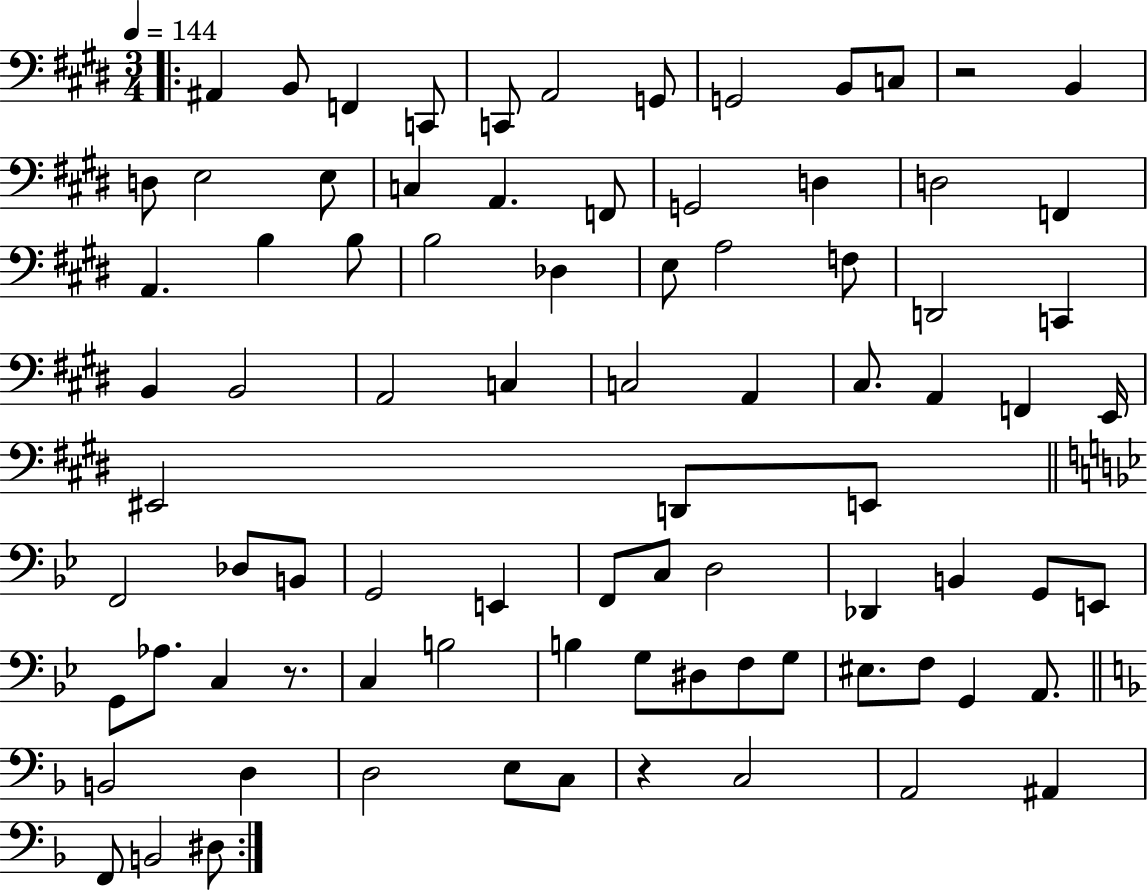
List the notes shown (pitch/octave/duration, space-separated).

A#2/q B2/e F2/q C2/e C2/e A2/h G2/e G2/h B2/e C3/e R/h B2/q D3/e E3/h E3/e C3/q A2/q. F2/e G2/h D3/q D3/h F2/q A2/q. B3/q B3/e B3/h Db3/q E3/e A3/h F3/e D2/h C2/q B2/q B2/h A2/h C3/q C3/h A2/q C#3/e. A2/q F2/q E2/s E#2/h D2/e E2/e F2/h Db3/e B2/e G2/h E2/q F2/e C3/e D3/h Db2/q B2/q G2/e E2/e G2/e Ab3/e. C3/q R/e. C3/q B3/h B3/q G3/e D#3/e F3/e G3/e E#3/e. F3/e G2/q A2/e. B2/h D3/q D3/h E3/e C3/e R/q C3/h A2/h A#2/q F2/e B2/h D#3/e